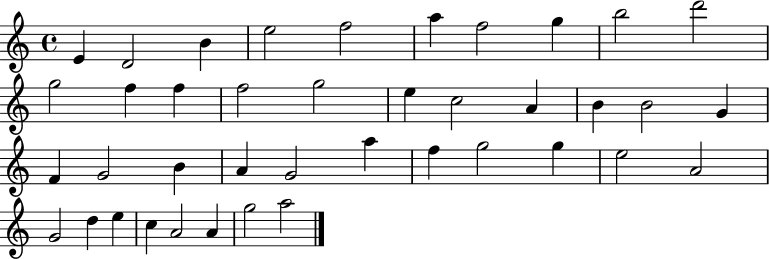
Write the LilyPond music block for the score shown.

{
  \clef treble
  \time 4/4
  \defaultTimeSignature
  \key c \major
  e'4 d'2 b'4 | e''2 f''2 | a''4 f''2 g''4 | b''2 d'''2 | \break g''2 f''4 f''4 | f''2 g''2 | e''4 c''2 a'4 | b'4 b'2 g'4 | \break f'4 g'2 b'4 | a'4 g'2 a''4 | f''4 g''2 g''4 | e''2 a'2 | \break g'2 d''4 e''4 | c''4 a'2 a'4 | g''2 a''2 | \bar "|."
}